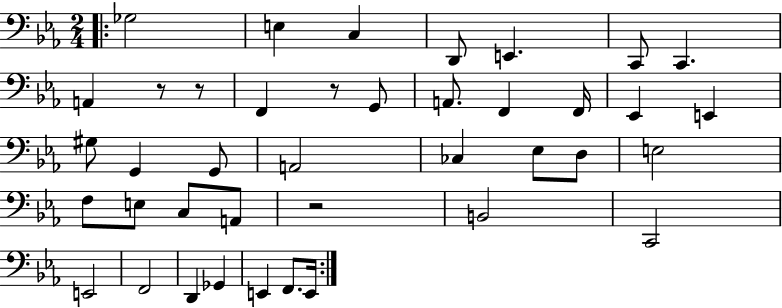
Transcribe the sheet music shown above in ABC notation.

X:1
T:
M:2/4
L:1/8
K:Eb clef=bass
|: _G,4 | =E,2 C,2 | D,, =E,,3 | C,, C,,3 |
=A,,2 z z | F,,2 z G,, | =A,,3/2 F,,2 F,,/2 | E,,2 =E,,2 |
^G, =G,,2 =G,, | =A,,4 | _C,2 E, D, | =E,4 |
F, =E, C, =A,, | z4 | =B,,4 | C,,4 |
=E,,4 | F,,4 | D,,2 _G,,2 | =E,,2 F,,3/2 =E,,/2 :|